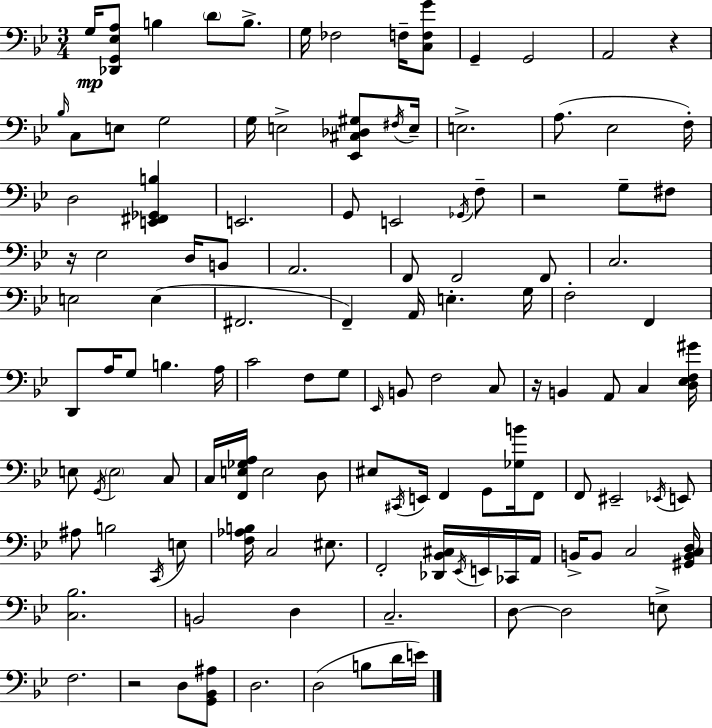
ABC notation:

X:1
T:
M:3/4
L:1/8
K:Bb clef=bass
!mp!G,/2 [_D,,G,,E,A,] =B,2 =D !accent!=B,3/2 | G,/2 _F,4 !tenuto!=F,/2 [C,=F,G] | !tenuto!G,,2 G,,4 | A,,4 z2 |
{B,/2} C, =E, G,4 | G,/2 !accent!=E,4 [_E,,^C,_D,^G,] {/^F,/2} !tenuto!=E,/2 | !accent!=E,6 | (A,3/2 E,4 .F,/2) |
D,4 [=E,,^F,,_G,,=B,]2 | =E,,6 | G,, =E,,4 {/_G,,/2} !tenuto!F, | z4 !tenuto!G, ^F, |
z/2 E,4 D,/2 =B,, | A,,6 | F,, F,,4 F,, | C,6 |
=E,4 (=E,2 | ^F,,6 | !tenuto!F,,2) A,,/2 .=E,3 G,/2 | .F,4 F,,2 |
D,, A,/2 G, =B,3 A,/2 | C4 F, G, | {E,,/2} =B,, F,4 C, | z/2 =B,,2 A,, C,2 [D,E,F,^G]/2 |
=E, {/G,,/2} =E,4 C, | C,/2 [F,,=E,_G,A,]/2 =E,4 D, | ^E, {/^C,,/2} =E,,/2 F,,2 G,, [_G,=B]/2 F,, | F,, !tenuto!^E,,4 {/_E,,/2} =E,, |
^A, =B,4 {/C,,/2} =E, | [F,_A,=B,]/2 C,4 ^E,3/2 | .F,,4 [_D,,B,,^C,]/2 {/E,,/2} =E,,/2 _C,,/2 A,,/2 | !accent!=B,,/2 =B,, C,4 [^G,,=B,,C,D,]/2 |
[C,B,]6 | =B,,4 D,2 | !tenuto!C,6 | D,- D,4 !accent!=E, |
F,6 | z4 D, [G,,B,,^A,] | D,6 | (D,4 =B, D/2 =E/2) |]